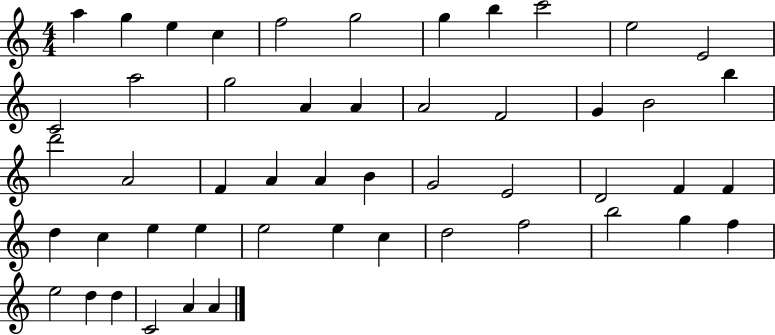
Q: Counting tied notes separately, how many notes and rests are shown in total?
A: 50